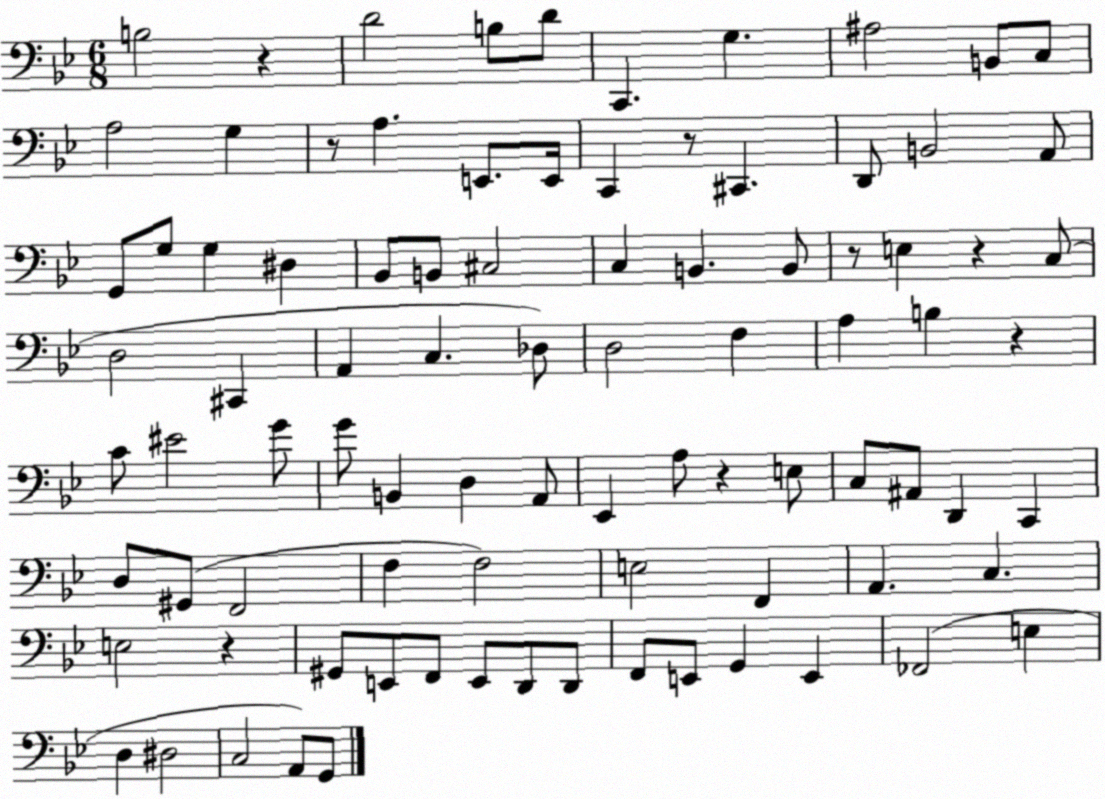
X:1
T:
M:6/8
L:1/8
K:Bb clef=bass
=B,4 z2 | D4 =B, D | C,,3 G,3 | ^A,4 =B,, C, |
A,4 G,2 | z A,3 =E,,3/2 =E,,/2 | C,,2 z ^C,,3 | D,, =B,,4 A,, |
G,, G, G,2 ^D,2 | B,, =B,, ^C,4 | C,2 =B,,3 =B,, | z =E,2 z2 (C, |
D,4 ^C,,2 | A,,2 C,3 _D,) | D,4 F,2 | A,2 =B,2 z2 |
C ^E4 G | G =B,,2 D,2 A,, | E,,2 A, z2 =E, | C, ^A,, D,,2 C,,2 |
D, (^G,, F,,4 | F,2 F,4) | =E,4 F,,2 | A,,3 C,3 |
=E,4 z2 | ^G,, =E,, F,, =E,, D,, D,, | F,, =E,, G,,2 =E,,2 | (_F,,4 =E,2 |
D,2 ^D,4 | C,4 A,,) G,, |]